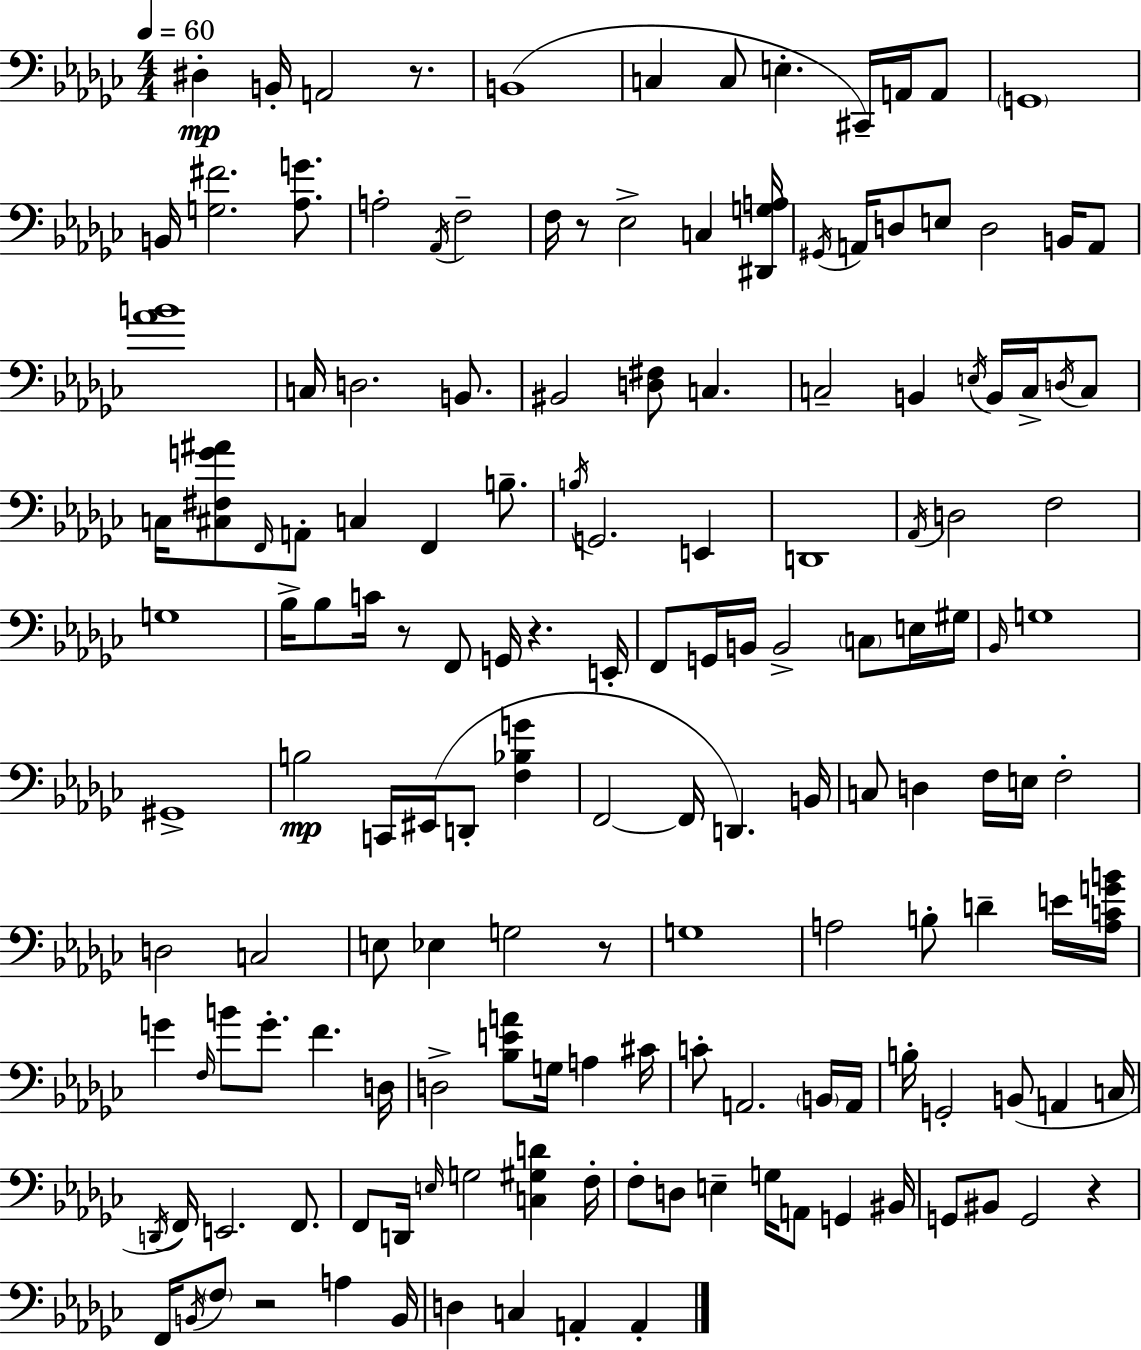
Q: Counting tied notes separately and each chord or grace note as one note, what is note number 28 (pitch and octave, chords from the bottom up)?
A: A2